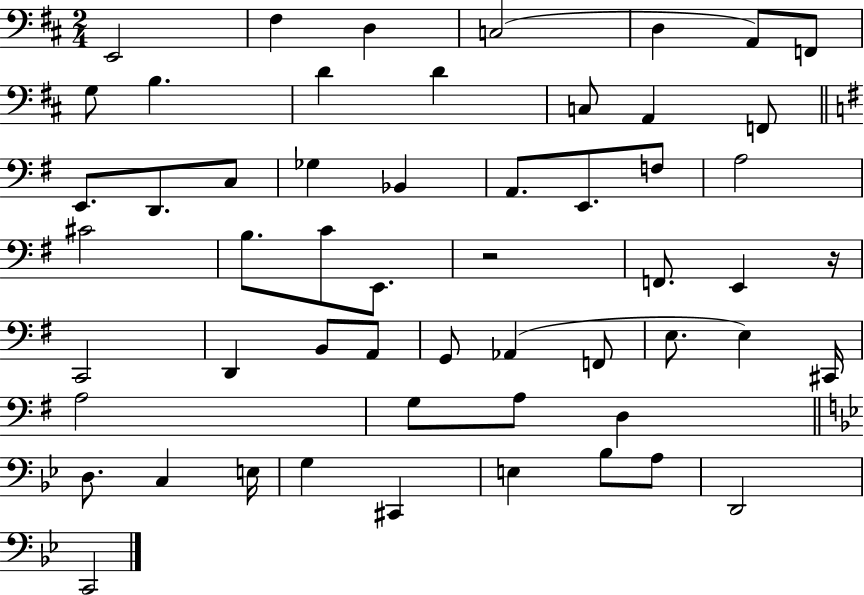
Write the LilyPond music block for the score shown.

{
  \clef bass
  \numericTimeSignature
  \time 2/4
  \key d \major
  e,2 | fis4 d4 | c2( | d4 a,8) f,8 | \break g8 b4. | d'4 d'4 | c8 a,4 f,8 | \bar "||" \break \key e \minor e,8. d,8. c8 | ges4 bes,4 | a,8. e,8. f8 | a2 | \break cis'2 | b8. c'8 e,8. | r2 | f,8. e,4 r16 | \break c,2 | d,4 b,8 a,8 | g,8 aes,4( f,8 | e8. e4) cis,16 | \break a2 | g8 a8 d4 | \bar "||" \break \key bes \major d8. c4 e16 | g4 cis,4 | e4 bes8 a8 | d,2 | \break c,2 | \bar "|."
}